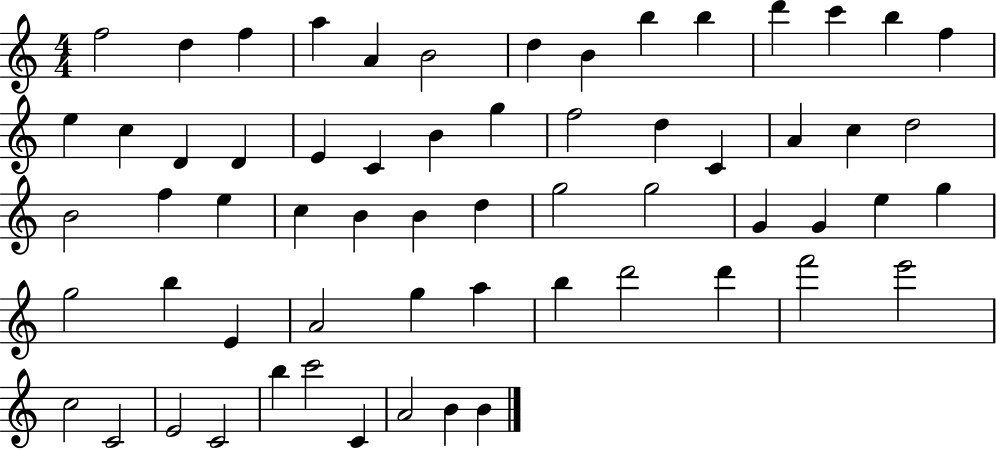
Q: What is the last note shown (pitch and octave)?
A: B4